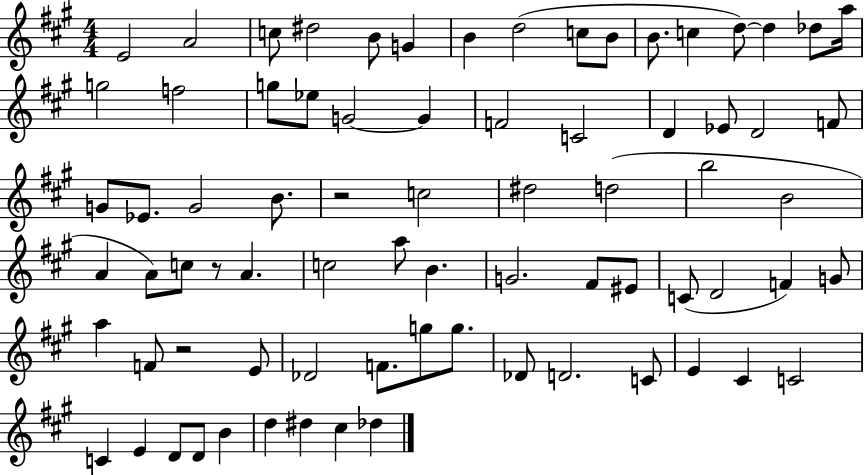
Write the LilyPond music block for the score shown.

{
  \clef treble
  \numericTimeSignature
  \time 4/4
  \key a \major
  e'2 a'2 | c''8 dis''2 b'8 g'4 | b'4 d''2( c''8 b'8 | b'8. c''4 d''8~) d''4 des''8 a''16 | \break g''2 f''2 | g''8 ees''8 g'2~ g'4 | f'2 c'2 | d'4 ees'8 d'2 f'8 | \break g'8 ees'8. g'2 b'8. | r2 c''2 | dis''2 d''2( | b''2 b'2 | \break a'4 a'8) c''8 r8 a'4. | c''2 a''8 b'4. | g'2. fis'8 eis'8 | c'8( d'2 f'4) g'8 | \break a''4 f'8 r2 e'8 | des'2 f'8. g''8 g''8. | des'8 d'2. c'8 | e'4 cis'4 c'2 | \break c'4 e'4 d'8 d'8 b'4 | d''4 dis''4 cis''4 des''4 | \bar "|."
}